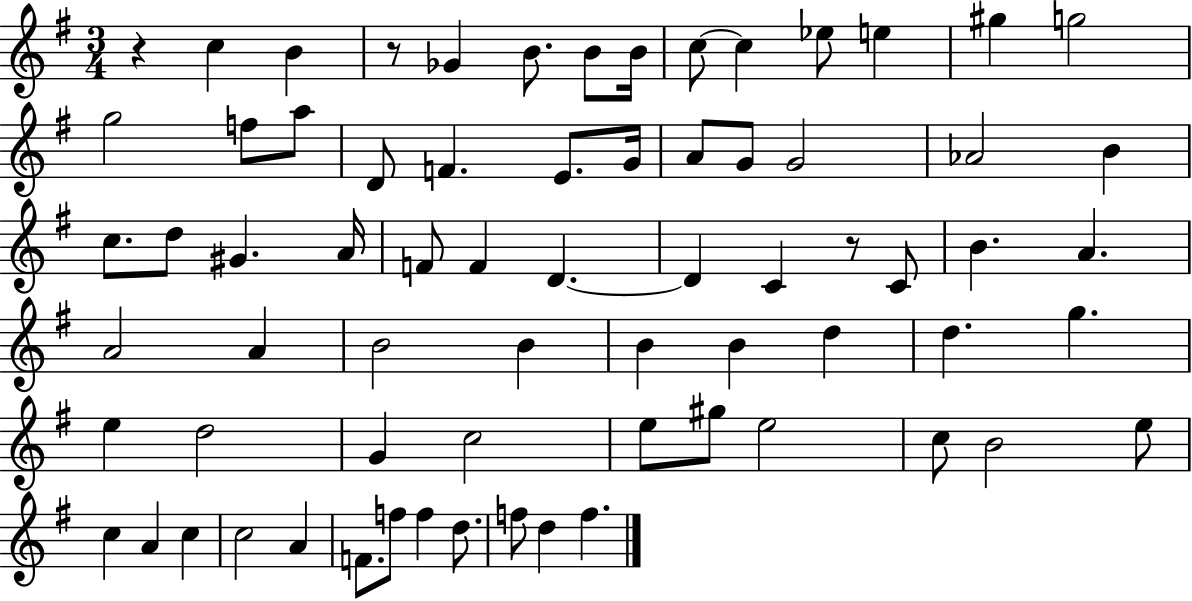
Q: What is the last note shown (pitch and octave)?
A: F5